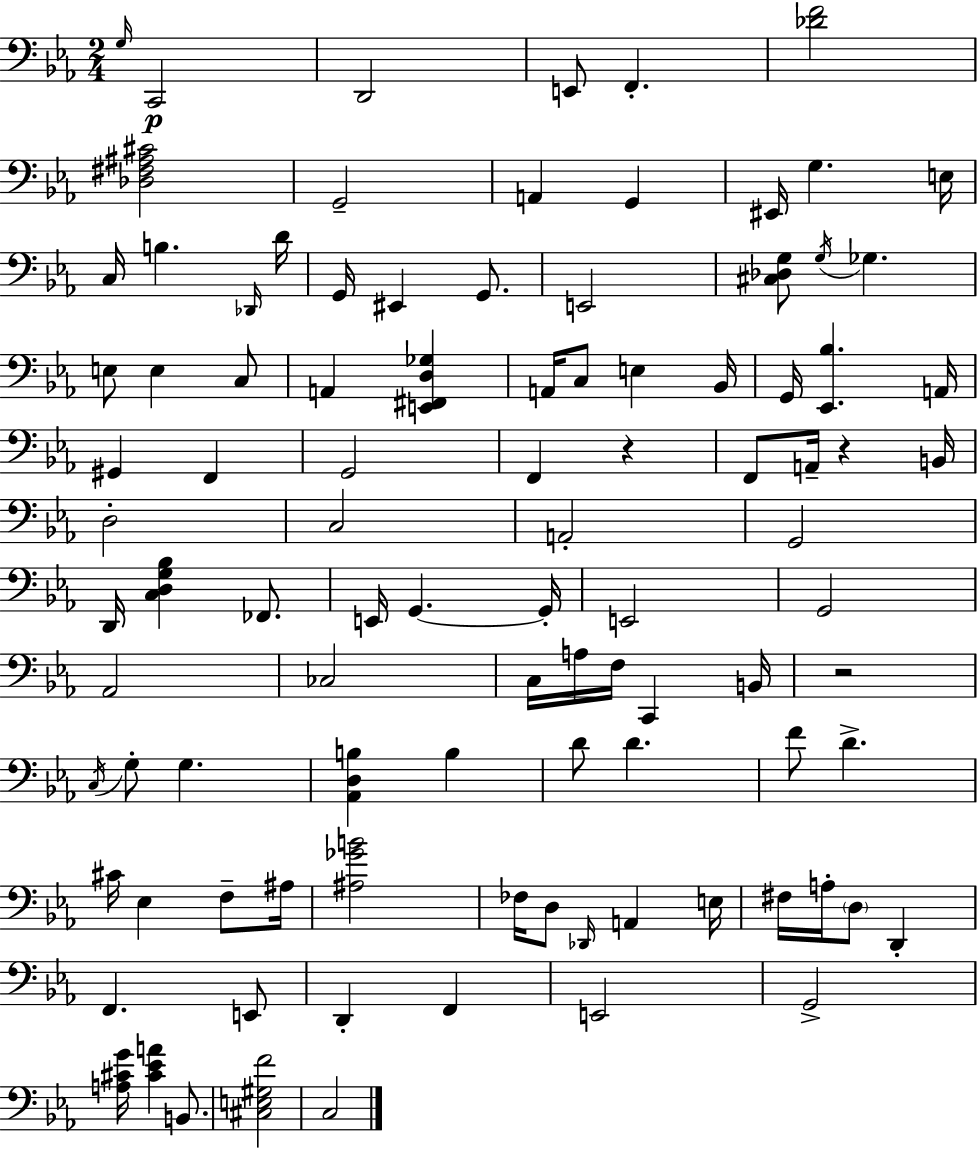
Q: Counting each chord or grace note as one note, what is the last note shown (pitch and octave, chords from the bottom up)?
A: C3